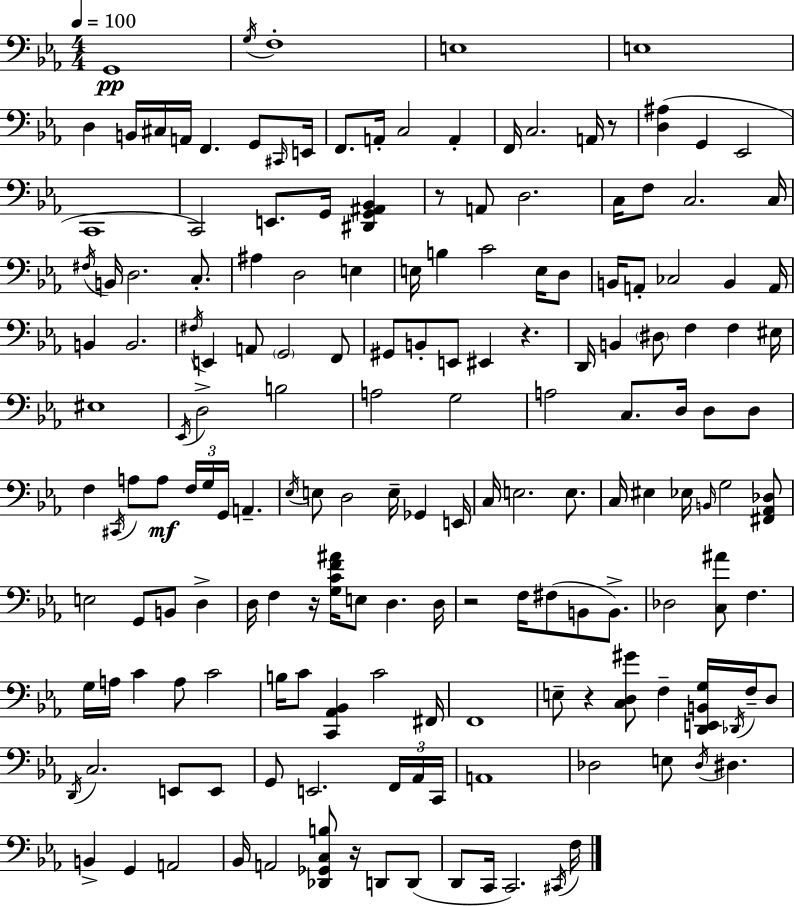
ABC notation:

X:1
T:
M:4/4
L:1/8
Q:1/4=100
K:Cm clef=bass
!pp!G,,8 | {/G,/2} .F,8 | =E,8 | =E,8 |
D,2 =B,,/2 ^C,/2 =A,,/2 F,,3 G,, {^C,,/2} =E,,/2 | F,,3/2 .=A,,/2 C,4 .=A,,2 | F,,/2 C,6 =A,,/2 z | ([D,^A,]2 G,,2 E,,4 |
C,,8 | C,,4) =E,,3/2 G,,/2 [^D,,G,,^A,,B,,]2 | z =A,, D,6 | C,/2 F, C,6 C,/2 |
{/^F,/2} =B,,/2 D,6 .C,3/2 | ^A,2 D,4 =E,2 | =E,/2 =B,2 C4 =E,/2 D, | =B,,/2 .=A,, _C,4 =B,,2 =A,,/2 |
=B,,2 =B,,6 | {/^F,/2} =E,,2 =A,, G,,4 =F,, | ^G,, .=B,, =E,, ^E,,2 z3 | D,,/2 =B,,2 ^D, F,2 F,2 ^E,/2 |
^E,8 | {/E,,/2} !accent!D,4 =B,4 | =A,4 G,4 | =A,4 C,3/2 D,/2 D, D, |
F,2 {/^C,,/2} =A, !mf!=A, (3F,/2 G,/2 G,,/2 !tenuto!=A,,3 | {/E,/2} =E, D,4 !tenuto!=E,/2 _G,,2 =E,,/2 | C,/2 =E,6 =E,3/2 | C,/2 ^E,2 _E,/2 {=B,,/2} G,4 [^F,,A,,_D,] |
=E,4 G,, =B,, !accent!D,2 | D,/2 F,2 z/2 [G,CF^A]/2 =E, D,3 D,/2 | z4 F,/2 (^F, =B,, !accent!=B,,3/2) | _D,4 [C,^A] F,3 |
G,/2 =A,/2 C2 =A, C4 | =B,/2 C [C,,A,,_B,,]2 C4 ^F,,/2 | F,,8 | !tenuto!=E, z2 [C,D,^G] !tenuto!F,2 [D,,=E,,=B,,=G,]/2 {/_D,,/2} !tenuto!F,/2 =D, |
{/D,,/2} C,6 =E,, =E,, | G,, =E,,6 (3F,,/2 A,,/2 C,,/2 | =A,,8 | _D,4 =E, {/_D,/2} ^D,3 |
!accent!=B,,2 G,,2 =A,,4 | B,,/2 =A,,4 [_D,,_G,,C,=B,] z/2 =D,, (=D,, | D,, C,,/2 C,,6) {/^C,,/2} F,/2 |]